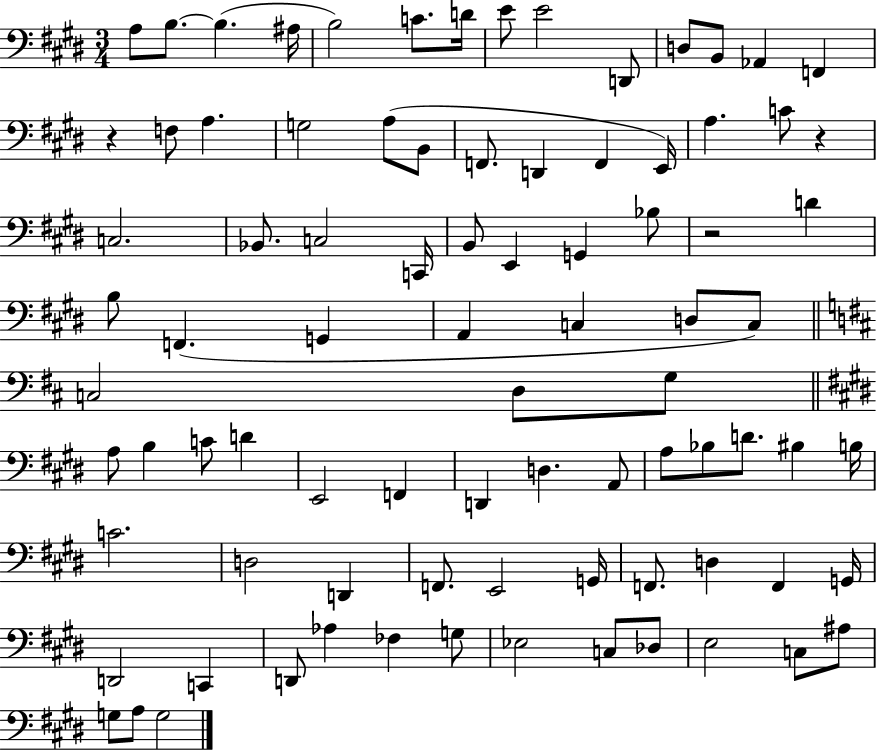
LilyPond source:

{
  \clef bass
  \numericTimeSignature
  \time 3/4
  \key e \major
  a8 b8.~ b4.( ais16 | b2) c'8. d'16 | e'8 e'2 d,8 | d8 b,8 aes,4 f,4 | \break r4 f8 a4. | g2 a8( b,8 | f,8. d,4 f,4 e,16) | a4. c'8 r4 | \break c2. | bes,8. c2 c,16 | b,8 e,4 g,4 bes8 | r2 d'4 | \break b8 f,4.( g,4 | a,4 c4 d8 c8) | \bar "||" \break \key d \major c2 d8 g8 | \bar "||" \break \key e \major a8 b4 c'8 d'4 | e,2 f,4 | d,4 d4. a,8 | a8 bes8 d'8. bis4 b16 | \break c'2. | d2 d,4 | f,8. e,2 g,16 | f,8. d4 f,4 g,16 | \break d,2 c,4 | d,8 aes4 fes4 g8 | ees2 c8 des8 | e2 c8 ais8 | \break g8 a8 g2 | \bar "|."
}